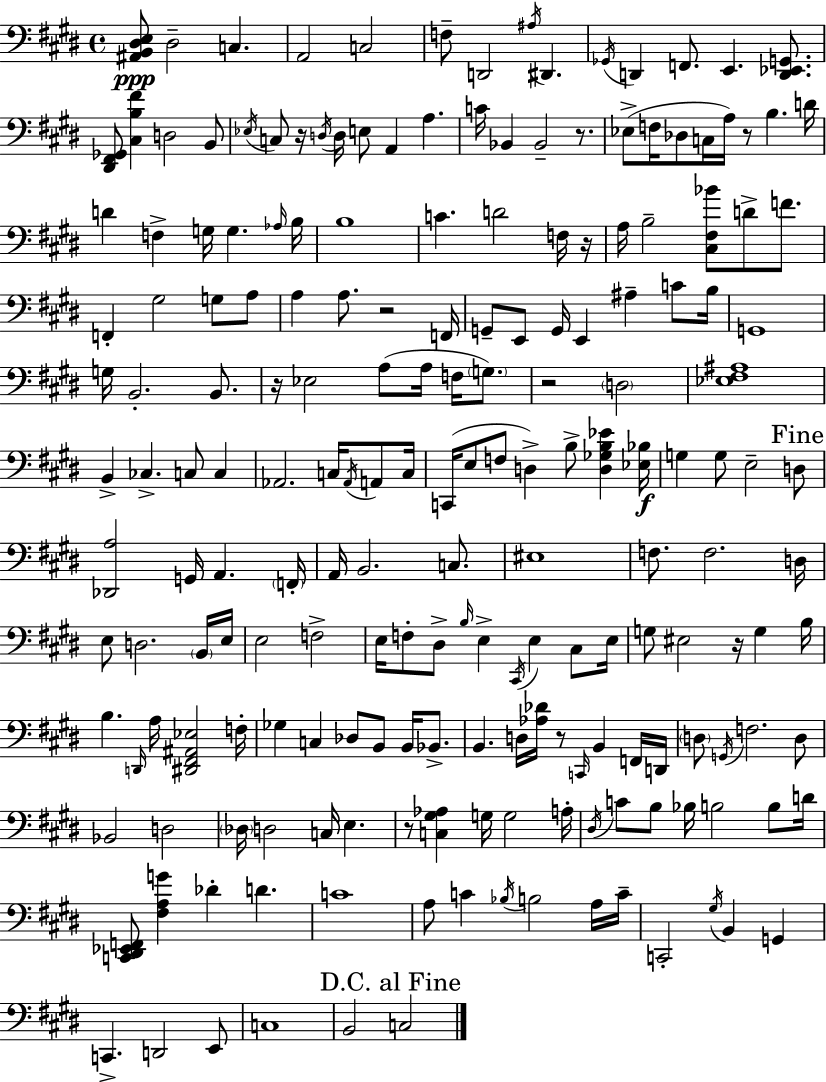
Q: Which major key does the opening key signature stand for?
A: E major